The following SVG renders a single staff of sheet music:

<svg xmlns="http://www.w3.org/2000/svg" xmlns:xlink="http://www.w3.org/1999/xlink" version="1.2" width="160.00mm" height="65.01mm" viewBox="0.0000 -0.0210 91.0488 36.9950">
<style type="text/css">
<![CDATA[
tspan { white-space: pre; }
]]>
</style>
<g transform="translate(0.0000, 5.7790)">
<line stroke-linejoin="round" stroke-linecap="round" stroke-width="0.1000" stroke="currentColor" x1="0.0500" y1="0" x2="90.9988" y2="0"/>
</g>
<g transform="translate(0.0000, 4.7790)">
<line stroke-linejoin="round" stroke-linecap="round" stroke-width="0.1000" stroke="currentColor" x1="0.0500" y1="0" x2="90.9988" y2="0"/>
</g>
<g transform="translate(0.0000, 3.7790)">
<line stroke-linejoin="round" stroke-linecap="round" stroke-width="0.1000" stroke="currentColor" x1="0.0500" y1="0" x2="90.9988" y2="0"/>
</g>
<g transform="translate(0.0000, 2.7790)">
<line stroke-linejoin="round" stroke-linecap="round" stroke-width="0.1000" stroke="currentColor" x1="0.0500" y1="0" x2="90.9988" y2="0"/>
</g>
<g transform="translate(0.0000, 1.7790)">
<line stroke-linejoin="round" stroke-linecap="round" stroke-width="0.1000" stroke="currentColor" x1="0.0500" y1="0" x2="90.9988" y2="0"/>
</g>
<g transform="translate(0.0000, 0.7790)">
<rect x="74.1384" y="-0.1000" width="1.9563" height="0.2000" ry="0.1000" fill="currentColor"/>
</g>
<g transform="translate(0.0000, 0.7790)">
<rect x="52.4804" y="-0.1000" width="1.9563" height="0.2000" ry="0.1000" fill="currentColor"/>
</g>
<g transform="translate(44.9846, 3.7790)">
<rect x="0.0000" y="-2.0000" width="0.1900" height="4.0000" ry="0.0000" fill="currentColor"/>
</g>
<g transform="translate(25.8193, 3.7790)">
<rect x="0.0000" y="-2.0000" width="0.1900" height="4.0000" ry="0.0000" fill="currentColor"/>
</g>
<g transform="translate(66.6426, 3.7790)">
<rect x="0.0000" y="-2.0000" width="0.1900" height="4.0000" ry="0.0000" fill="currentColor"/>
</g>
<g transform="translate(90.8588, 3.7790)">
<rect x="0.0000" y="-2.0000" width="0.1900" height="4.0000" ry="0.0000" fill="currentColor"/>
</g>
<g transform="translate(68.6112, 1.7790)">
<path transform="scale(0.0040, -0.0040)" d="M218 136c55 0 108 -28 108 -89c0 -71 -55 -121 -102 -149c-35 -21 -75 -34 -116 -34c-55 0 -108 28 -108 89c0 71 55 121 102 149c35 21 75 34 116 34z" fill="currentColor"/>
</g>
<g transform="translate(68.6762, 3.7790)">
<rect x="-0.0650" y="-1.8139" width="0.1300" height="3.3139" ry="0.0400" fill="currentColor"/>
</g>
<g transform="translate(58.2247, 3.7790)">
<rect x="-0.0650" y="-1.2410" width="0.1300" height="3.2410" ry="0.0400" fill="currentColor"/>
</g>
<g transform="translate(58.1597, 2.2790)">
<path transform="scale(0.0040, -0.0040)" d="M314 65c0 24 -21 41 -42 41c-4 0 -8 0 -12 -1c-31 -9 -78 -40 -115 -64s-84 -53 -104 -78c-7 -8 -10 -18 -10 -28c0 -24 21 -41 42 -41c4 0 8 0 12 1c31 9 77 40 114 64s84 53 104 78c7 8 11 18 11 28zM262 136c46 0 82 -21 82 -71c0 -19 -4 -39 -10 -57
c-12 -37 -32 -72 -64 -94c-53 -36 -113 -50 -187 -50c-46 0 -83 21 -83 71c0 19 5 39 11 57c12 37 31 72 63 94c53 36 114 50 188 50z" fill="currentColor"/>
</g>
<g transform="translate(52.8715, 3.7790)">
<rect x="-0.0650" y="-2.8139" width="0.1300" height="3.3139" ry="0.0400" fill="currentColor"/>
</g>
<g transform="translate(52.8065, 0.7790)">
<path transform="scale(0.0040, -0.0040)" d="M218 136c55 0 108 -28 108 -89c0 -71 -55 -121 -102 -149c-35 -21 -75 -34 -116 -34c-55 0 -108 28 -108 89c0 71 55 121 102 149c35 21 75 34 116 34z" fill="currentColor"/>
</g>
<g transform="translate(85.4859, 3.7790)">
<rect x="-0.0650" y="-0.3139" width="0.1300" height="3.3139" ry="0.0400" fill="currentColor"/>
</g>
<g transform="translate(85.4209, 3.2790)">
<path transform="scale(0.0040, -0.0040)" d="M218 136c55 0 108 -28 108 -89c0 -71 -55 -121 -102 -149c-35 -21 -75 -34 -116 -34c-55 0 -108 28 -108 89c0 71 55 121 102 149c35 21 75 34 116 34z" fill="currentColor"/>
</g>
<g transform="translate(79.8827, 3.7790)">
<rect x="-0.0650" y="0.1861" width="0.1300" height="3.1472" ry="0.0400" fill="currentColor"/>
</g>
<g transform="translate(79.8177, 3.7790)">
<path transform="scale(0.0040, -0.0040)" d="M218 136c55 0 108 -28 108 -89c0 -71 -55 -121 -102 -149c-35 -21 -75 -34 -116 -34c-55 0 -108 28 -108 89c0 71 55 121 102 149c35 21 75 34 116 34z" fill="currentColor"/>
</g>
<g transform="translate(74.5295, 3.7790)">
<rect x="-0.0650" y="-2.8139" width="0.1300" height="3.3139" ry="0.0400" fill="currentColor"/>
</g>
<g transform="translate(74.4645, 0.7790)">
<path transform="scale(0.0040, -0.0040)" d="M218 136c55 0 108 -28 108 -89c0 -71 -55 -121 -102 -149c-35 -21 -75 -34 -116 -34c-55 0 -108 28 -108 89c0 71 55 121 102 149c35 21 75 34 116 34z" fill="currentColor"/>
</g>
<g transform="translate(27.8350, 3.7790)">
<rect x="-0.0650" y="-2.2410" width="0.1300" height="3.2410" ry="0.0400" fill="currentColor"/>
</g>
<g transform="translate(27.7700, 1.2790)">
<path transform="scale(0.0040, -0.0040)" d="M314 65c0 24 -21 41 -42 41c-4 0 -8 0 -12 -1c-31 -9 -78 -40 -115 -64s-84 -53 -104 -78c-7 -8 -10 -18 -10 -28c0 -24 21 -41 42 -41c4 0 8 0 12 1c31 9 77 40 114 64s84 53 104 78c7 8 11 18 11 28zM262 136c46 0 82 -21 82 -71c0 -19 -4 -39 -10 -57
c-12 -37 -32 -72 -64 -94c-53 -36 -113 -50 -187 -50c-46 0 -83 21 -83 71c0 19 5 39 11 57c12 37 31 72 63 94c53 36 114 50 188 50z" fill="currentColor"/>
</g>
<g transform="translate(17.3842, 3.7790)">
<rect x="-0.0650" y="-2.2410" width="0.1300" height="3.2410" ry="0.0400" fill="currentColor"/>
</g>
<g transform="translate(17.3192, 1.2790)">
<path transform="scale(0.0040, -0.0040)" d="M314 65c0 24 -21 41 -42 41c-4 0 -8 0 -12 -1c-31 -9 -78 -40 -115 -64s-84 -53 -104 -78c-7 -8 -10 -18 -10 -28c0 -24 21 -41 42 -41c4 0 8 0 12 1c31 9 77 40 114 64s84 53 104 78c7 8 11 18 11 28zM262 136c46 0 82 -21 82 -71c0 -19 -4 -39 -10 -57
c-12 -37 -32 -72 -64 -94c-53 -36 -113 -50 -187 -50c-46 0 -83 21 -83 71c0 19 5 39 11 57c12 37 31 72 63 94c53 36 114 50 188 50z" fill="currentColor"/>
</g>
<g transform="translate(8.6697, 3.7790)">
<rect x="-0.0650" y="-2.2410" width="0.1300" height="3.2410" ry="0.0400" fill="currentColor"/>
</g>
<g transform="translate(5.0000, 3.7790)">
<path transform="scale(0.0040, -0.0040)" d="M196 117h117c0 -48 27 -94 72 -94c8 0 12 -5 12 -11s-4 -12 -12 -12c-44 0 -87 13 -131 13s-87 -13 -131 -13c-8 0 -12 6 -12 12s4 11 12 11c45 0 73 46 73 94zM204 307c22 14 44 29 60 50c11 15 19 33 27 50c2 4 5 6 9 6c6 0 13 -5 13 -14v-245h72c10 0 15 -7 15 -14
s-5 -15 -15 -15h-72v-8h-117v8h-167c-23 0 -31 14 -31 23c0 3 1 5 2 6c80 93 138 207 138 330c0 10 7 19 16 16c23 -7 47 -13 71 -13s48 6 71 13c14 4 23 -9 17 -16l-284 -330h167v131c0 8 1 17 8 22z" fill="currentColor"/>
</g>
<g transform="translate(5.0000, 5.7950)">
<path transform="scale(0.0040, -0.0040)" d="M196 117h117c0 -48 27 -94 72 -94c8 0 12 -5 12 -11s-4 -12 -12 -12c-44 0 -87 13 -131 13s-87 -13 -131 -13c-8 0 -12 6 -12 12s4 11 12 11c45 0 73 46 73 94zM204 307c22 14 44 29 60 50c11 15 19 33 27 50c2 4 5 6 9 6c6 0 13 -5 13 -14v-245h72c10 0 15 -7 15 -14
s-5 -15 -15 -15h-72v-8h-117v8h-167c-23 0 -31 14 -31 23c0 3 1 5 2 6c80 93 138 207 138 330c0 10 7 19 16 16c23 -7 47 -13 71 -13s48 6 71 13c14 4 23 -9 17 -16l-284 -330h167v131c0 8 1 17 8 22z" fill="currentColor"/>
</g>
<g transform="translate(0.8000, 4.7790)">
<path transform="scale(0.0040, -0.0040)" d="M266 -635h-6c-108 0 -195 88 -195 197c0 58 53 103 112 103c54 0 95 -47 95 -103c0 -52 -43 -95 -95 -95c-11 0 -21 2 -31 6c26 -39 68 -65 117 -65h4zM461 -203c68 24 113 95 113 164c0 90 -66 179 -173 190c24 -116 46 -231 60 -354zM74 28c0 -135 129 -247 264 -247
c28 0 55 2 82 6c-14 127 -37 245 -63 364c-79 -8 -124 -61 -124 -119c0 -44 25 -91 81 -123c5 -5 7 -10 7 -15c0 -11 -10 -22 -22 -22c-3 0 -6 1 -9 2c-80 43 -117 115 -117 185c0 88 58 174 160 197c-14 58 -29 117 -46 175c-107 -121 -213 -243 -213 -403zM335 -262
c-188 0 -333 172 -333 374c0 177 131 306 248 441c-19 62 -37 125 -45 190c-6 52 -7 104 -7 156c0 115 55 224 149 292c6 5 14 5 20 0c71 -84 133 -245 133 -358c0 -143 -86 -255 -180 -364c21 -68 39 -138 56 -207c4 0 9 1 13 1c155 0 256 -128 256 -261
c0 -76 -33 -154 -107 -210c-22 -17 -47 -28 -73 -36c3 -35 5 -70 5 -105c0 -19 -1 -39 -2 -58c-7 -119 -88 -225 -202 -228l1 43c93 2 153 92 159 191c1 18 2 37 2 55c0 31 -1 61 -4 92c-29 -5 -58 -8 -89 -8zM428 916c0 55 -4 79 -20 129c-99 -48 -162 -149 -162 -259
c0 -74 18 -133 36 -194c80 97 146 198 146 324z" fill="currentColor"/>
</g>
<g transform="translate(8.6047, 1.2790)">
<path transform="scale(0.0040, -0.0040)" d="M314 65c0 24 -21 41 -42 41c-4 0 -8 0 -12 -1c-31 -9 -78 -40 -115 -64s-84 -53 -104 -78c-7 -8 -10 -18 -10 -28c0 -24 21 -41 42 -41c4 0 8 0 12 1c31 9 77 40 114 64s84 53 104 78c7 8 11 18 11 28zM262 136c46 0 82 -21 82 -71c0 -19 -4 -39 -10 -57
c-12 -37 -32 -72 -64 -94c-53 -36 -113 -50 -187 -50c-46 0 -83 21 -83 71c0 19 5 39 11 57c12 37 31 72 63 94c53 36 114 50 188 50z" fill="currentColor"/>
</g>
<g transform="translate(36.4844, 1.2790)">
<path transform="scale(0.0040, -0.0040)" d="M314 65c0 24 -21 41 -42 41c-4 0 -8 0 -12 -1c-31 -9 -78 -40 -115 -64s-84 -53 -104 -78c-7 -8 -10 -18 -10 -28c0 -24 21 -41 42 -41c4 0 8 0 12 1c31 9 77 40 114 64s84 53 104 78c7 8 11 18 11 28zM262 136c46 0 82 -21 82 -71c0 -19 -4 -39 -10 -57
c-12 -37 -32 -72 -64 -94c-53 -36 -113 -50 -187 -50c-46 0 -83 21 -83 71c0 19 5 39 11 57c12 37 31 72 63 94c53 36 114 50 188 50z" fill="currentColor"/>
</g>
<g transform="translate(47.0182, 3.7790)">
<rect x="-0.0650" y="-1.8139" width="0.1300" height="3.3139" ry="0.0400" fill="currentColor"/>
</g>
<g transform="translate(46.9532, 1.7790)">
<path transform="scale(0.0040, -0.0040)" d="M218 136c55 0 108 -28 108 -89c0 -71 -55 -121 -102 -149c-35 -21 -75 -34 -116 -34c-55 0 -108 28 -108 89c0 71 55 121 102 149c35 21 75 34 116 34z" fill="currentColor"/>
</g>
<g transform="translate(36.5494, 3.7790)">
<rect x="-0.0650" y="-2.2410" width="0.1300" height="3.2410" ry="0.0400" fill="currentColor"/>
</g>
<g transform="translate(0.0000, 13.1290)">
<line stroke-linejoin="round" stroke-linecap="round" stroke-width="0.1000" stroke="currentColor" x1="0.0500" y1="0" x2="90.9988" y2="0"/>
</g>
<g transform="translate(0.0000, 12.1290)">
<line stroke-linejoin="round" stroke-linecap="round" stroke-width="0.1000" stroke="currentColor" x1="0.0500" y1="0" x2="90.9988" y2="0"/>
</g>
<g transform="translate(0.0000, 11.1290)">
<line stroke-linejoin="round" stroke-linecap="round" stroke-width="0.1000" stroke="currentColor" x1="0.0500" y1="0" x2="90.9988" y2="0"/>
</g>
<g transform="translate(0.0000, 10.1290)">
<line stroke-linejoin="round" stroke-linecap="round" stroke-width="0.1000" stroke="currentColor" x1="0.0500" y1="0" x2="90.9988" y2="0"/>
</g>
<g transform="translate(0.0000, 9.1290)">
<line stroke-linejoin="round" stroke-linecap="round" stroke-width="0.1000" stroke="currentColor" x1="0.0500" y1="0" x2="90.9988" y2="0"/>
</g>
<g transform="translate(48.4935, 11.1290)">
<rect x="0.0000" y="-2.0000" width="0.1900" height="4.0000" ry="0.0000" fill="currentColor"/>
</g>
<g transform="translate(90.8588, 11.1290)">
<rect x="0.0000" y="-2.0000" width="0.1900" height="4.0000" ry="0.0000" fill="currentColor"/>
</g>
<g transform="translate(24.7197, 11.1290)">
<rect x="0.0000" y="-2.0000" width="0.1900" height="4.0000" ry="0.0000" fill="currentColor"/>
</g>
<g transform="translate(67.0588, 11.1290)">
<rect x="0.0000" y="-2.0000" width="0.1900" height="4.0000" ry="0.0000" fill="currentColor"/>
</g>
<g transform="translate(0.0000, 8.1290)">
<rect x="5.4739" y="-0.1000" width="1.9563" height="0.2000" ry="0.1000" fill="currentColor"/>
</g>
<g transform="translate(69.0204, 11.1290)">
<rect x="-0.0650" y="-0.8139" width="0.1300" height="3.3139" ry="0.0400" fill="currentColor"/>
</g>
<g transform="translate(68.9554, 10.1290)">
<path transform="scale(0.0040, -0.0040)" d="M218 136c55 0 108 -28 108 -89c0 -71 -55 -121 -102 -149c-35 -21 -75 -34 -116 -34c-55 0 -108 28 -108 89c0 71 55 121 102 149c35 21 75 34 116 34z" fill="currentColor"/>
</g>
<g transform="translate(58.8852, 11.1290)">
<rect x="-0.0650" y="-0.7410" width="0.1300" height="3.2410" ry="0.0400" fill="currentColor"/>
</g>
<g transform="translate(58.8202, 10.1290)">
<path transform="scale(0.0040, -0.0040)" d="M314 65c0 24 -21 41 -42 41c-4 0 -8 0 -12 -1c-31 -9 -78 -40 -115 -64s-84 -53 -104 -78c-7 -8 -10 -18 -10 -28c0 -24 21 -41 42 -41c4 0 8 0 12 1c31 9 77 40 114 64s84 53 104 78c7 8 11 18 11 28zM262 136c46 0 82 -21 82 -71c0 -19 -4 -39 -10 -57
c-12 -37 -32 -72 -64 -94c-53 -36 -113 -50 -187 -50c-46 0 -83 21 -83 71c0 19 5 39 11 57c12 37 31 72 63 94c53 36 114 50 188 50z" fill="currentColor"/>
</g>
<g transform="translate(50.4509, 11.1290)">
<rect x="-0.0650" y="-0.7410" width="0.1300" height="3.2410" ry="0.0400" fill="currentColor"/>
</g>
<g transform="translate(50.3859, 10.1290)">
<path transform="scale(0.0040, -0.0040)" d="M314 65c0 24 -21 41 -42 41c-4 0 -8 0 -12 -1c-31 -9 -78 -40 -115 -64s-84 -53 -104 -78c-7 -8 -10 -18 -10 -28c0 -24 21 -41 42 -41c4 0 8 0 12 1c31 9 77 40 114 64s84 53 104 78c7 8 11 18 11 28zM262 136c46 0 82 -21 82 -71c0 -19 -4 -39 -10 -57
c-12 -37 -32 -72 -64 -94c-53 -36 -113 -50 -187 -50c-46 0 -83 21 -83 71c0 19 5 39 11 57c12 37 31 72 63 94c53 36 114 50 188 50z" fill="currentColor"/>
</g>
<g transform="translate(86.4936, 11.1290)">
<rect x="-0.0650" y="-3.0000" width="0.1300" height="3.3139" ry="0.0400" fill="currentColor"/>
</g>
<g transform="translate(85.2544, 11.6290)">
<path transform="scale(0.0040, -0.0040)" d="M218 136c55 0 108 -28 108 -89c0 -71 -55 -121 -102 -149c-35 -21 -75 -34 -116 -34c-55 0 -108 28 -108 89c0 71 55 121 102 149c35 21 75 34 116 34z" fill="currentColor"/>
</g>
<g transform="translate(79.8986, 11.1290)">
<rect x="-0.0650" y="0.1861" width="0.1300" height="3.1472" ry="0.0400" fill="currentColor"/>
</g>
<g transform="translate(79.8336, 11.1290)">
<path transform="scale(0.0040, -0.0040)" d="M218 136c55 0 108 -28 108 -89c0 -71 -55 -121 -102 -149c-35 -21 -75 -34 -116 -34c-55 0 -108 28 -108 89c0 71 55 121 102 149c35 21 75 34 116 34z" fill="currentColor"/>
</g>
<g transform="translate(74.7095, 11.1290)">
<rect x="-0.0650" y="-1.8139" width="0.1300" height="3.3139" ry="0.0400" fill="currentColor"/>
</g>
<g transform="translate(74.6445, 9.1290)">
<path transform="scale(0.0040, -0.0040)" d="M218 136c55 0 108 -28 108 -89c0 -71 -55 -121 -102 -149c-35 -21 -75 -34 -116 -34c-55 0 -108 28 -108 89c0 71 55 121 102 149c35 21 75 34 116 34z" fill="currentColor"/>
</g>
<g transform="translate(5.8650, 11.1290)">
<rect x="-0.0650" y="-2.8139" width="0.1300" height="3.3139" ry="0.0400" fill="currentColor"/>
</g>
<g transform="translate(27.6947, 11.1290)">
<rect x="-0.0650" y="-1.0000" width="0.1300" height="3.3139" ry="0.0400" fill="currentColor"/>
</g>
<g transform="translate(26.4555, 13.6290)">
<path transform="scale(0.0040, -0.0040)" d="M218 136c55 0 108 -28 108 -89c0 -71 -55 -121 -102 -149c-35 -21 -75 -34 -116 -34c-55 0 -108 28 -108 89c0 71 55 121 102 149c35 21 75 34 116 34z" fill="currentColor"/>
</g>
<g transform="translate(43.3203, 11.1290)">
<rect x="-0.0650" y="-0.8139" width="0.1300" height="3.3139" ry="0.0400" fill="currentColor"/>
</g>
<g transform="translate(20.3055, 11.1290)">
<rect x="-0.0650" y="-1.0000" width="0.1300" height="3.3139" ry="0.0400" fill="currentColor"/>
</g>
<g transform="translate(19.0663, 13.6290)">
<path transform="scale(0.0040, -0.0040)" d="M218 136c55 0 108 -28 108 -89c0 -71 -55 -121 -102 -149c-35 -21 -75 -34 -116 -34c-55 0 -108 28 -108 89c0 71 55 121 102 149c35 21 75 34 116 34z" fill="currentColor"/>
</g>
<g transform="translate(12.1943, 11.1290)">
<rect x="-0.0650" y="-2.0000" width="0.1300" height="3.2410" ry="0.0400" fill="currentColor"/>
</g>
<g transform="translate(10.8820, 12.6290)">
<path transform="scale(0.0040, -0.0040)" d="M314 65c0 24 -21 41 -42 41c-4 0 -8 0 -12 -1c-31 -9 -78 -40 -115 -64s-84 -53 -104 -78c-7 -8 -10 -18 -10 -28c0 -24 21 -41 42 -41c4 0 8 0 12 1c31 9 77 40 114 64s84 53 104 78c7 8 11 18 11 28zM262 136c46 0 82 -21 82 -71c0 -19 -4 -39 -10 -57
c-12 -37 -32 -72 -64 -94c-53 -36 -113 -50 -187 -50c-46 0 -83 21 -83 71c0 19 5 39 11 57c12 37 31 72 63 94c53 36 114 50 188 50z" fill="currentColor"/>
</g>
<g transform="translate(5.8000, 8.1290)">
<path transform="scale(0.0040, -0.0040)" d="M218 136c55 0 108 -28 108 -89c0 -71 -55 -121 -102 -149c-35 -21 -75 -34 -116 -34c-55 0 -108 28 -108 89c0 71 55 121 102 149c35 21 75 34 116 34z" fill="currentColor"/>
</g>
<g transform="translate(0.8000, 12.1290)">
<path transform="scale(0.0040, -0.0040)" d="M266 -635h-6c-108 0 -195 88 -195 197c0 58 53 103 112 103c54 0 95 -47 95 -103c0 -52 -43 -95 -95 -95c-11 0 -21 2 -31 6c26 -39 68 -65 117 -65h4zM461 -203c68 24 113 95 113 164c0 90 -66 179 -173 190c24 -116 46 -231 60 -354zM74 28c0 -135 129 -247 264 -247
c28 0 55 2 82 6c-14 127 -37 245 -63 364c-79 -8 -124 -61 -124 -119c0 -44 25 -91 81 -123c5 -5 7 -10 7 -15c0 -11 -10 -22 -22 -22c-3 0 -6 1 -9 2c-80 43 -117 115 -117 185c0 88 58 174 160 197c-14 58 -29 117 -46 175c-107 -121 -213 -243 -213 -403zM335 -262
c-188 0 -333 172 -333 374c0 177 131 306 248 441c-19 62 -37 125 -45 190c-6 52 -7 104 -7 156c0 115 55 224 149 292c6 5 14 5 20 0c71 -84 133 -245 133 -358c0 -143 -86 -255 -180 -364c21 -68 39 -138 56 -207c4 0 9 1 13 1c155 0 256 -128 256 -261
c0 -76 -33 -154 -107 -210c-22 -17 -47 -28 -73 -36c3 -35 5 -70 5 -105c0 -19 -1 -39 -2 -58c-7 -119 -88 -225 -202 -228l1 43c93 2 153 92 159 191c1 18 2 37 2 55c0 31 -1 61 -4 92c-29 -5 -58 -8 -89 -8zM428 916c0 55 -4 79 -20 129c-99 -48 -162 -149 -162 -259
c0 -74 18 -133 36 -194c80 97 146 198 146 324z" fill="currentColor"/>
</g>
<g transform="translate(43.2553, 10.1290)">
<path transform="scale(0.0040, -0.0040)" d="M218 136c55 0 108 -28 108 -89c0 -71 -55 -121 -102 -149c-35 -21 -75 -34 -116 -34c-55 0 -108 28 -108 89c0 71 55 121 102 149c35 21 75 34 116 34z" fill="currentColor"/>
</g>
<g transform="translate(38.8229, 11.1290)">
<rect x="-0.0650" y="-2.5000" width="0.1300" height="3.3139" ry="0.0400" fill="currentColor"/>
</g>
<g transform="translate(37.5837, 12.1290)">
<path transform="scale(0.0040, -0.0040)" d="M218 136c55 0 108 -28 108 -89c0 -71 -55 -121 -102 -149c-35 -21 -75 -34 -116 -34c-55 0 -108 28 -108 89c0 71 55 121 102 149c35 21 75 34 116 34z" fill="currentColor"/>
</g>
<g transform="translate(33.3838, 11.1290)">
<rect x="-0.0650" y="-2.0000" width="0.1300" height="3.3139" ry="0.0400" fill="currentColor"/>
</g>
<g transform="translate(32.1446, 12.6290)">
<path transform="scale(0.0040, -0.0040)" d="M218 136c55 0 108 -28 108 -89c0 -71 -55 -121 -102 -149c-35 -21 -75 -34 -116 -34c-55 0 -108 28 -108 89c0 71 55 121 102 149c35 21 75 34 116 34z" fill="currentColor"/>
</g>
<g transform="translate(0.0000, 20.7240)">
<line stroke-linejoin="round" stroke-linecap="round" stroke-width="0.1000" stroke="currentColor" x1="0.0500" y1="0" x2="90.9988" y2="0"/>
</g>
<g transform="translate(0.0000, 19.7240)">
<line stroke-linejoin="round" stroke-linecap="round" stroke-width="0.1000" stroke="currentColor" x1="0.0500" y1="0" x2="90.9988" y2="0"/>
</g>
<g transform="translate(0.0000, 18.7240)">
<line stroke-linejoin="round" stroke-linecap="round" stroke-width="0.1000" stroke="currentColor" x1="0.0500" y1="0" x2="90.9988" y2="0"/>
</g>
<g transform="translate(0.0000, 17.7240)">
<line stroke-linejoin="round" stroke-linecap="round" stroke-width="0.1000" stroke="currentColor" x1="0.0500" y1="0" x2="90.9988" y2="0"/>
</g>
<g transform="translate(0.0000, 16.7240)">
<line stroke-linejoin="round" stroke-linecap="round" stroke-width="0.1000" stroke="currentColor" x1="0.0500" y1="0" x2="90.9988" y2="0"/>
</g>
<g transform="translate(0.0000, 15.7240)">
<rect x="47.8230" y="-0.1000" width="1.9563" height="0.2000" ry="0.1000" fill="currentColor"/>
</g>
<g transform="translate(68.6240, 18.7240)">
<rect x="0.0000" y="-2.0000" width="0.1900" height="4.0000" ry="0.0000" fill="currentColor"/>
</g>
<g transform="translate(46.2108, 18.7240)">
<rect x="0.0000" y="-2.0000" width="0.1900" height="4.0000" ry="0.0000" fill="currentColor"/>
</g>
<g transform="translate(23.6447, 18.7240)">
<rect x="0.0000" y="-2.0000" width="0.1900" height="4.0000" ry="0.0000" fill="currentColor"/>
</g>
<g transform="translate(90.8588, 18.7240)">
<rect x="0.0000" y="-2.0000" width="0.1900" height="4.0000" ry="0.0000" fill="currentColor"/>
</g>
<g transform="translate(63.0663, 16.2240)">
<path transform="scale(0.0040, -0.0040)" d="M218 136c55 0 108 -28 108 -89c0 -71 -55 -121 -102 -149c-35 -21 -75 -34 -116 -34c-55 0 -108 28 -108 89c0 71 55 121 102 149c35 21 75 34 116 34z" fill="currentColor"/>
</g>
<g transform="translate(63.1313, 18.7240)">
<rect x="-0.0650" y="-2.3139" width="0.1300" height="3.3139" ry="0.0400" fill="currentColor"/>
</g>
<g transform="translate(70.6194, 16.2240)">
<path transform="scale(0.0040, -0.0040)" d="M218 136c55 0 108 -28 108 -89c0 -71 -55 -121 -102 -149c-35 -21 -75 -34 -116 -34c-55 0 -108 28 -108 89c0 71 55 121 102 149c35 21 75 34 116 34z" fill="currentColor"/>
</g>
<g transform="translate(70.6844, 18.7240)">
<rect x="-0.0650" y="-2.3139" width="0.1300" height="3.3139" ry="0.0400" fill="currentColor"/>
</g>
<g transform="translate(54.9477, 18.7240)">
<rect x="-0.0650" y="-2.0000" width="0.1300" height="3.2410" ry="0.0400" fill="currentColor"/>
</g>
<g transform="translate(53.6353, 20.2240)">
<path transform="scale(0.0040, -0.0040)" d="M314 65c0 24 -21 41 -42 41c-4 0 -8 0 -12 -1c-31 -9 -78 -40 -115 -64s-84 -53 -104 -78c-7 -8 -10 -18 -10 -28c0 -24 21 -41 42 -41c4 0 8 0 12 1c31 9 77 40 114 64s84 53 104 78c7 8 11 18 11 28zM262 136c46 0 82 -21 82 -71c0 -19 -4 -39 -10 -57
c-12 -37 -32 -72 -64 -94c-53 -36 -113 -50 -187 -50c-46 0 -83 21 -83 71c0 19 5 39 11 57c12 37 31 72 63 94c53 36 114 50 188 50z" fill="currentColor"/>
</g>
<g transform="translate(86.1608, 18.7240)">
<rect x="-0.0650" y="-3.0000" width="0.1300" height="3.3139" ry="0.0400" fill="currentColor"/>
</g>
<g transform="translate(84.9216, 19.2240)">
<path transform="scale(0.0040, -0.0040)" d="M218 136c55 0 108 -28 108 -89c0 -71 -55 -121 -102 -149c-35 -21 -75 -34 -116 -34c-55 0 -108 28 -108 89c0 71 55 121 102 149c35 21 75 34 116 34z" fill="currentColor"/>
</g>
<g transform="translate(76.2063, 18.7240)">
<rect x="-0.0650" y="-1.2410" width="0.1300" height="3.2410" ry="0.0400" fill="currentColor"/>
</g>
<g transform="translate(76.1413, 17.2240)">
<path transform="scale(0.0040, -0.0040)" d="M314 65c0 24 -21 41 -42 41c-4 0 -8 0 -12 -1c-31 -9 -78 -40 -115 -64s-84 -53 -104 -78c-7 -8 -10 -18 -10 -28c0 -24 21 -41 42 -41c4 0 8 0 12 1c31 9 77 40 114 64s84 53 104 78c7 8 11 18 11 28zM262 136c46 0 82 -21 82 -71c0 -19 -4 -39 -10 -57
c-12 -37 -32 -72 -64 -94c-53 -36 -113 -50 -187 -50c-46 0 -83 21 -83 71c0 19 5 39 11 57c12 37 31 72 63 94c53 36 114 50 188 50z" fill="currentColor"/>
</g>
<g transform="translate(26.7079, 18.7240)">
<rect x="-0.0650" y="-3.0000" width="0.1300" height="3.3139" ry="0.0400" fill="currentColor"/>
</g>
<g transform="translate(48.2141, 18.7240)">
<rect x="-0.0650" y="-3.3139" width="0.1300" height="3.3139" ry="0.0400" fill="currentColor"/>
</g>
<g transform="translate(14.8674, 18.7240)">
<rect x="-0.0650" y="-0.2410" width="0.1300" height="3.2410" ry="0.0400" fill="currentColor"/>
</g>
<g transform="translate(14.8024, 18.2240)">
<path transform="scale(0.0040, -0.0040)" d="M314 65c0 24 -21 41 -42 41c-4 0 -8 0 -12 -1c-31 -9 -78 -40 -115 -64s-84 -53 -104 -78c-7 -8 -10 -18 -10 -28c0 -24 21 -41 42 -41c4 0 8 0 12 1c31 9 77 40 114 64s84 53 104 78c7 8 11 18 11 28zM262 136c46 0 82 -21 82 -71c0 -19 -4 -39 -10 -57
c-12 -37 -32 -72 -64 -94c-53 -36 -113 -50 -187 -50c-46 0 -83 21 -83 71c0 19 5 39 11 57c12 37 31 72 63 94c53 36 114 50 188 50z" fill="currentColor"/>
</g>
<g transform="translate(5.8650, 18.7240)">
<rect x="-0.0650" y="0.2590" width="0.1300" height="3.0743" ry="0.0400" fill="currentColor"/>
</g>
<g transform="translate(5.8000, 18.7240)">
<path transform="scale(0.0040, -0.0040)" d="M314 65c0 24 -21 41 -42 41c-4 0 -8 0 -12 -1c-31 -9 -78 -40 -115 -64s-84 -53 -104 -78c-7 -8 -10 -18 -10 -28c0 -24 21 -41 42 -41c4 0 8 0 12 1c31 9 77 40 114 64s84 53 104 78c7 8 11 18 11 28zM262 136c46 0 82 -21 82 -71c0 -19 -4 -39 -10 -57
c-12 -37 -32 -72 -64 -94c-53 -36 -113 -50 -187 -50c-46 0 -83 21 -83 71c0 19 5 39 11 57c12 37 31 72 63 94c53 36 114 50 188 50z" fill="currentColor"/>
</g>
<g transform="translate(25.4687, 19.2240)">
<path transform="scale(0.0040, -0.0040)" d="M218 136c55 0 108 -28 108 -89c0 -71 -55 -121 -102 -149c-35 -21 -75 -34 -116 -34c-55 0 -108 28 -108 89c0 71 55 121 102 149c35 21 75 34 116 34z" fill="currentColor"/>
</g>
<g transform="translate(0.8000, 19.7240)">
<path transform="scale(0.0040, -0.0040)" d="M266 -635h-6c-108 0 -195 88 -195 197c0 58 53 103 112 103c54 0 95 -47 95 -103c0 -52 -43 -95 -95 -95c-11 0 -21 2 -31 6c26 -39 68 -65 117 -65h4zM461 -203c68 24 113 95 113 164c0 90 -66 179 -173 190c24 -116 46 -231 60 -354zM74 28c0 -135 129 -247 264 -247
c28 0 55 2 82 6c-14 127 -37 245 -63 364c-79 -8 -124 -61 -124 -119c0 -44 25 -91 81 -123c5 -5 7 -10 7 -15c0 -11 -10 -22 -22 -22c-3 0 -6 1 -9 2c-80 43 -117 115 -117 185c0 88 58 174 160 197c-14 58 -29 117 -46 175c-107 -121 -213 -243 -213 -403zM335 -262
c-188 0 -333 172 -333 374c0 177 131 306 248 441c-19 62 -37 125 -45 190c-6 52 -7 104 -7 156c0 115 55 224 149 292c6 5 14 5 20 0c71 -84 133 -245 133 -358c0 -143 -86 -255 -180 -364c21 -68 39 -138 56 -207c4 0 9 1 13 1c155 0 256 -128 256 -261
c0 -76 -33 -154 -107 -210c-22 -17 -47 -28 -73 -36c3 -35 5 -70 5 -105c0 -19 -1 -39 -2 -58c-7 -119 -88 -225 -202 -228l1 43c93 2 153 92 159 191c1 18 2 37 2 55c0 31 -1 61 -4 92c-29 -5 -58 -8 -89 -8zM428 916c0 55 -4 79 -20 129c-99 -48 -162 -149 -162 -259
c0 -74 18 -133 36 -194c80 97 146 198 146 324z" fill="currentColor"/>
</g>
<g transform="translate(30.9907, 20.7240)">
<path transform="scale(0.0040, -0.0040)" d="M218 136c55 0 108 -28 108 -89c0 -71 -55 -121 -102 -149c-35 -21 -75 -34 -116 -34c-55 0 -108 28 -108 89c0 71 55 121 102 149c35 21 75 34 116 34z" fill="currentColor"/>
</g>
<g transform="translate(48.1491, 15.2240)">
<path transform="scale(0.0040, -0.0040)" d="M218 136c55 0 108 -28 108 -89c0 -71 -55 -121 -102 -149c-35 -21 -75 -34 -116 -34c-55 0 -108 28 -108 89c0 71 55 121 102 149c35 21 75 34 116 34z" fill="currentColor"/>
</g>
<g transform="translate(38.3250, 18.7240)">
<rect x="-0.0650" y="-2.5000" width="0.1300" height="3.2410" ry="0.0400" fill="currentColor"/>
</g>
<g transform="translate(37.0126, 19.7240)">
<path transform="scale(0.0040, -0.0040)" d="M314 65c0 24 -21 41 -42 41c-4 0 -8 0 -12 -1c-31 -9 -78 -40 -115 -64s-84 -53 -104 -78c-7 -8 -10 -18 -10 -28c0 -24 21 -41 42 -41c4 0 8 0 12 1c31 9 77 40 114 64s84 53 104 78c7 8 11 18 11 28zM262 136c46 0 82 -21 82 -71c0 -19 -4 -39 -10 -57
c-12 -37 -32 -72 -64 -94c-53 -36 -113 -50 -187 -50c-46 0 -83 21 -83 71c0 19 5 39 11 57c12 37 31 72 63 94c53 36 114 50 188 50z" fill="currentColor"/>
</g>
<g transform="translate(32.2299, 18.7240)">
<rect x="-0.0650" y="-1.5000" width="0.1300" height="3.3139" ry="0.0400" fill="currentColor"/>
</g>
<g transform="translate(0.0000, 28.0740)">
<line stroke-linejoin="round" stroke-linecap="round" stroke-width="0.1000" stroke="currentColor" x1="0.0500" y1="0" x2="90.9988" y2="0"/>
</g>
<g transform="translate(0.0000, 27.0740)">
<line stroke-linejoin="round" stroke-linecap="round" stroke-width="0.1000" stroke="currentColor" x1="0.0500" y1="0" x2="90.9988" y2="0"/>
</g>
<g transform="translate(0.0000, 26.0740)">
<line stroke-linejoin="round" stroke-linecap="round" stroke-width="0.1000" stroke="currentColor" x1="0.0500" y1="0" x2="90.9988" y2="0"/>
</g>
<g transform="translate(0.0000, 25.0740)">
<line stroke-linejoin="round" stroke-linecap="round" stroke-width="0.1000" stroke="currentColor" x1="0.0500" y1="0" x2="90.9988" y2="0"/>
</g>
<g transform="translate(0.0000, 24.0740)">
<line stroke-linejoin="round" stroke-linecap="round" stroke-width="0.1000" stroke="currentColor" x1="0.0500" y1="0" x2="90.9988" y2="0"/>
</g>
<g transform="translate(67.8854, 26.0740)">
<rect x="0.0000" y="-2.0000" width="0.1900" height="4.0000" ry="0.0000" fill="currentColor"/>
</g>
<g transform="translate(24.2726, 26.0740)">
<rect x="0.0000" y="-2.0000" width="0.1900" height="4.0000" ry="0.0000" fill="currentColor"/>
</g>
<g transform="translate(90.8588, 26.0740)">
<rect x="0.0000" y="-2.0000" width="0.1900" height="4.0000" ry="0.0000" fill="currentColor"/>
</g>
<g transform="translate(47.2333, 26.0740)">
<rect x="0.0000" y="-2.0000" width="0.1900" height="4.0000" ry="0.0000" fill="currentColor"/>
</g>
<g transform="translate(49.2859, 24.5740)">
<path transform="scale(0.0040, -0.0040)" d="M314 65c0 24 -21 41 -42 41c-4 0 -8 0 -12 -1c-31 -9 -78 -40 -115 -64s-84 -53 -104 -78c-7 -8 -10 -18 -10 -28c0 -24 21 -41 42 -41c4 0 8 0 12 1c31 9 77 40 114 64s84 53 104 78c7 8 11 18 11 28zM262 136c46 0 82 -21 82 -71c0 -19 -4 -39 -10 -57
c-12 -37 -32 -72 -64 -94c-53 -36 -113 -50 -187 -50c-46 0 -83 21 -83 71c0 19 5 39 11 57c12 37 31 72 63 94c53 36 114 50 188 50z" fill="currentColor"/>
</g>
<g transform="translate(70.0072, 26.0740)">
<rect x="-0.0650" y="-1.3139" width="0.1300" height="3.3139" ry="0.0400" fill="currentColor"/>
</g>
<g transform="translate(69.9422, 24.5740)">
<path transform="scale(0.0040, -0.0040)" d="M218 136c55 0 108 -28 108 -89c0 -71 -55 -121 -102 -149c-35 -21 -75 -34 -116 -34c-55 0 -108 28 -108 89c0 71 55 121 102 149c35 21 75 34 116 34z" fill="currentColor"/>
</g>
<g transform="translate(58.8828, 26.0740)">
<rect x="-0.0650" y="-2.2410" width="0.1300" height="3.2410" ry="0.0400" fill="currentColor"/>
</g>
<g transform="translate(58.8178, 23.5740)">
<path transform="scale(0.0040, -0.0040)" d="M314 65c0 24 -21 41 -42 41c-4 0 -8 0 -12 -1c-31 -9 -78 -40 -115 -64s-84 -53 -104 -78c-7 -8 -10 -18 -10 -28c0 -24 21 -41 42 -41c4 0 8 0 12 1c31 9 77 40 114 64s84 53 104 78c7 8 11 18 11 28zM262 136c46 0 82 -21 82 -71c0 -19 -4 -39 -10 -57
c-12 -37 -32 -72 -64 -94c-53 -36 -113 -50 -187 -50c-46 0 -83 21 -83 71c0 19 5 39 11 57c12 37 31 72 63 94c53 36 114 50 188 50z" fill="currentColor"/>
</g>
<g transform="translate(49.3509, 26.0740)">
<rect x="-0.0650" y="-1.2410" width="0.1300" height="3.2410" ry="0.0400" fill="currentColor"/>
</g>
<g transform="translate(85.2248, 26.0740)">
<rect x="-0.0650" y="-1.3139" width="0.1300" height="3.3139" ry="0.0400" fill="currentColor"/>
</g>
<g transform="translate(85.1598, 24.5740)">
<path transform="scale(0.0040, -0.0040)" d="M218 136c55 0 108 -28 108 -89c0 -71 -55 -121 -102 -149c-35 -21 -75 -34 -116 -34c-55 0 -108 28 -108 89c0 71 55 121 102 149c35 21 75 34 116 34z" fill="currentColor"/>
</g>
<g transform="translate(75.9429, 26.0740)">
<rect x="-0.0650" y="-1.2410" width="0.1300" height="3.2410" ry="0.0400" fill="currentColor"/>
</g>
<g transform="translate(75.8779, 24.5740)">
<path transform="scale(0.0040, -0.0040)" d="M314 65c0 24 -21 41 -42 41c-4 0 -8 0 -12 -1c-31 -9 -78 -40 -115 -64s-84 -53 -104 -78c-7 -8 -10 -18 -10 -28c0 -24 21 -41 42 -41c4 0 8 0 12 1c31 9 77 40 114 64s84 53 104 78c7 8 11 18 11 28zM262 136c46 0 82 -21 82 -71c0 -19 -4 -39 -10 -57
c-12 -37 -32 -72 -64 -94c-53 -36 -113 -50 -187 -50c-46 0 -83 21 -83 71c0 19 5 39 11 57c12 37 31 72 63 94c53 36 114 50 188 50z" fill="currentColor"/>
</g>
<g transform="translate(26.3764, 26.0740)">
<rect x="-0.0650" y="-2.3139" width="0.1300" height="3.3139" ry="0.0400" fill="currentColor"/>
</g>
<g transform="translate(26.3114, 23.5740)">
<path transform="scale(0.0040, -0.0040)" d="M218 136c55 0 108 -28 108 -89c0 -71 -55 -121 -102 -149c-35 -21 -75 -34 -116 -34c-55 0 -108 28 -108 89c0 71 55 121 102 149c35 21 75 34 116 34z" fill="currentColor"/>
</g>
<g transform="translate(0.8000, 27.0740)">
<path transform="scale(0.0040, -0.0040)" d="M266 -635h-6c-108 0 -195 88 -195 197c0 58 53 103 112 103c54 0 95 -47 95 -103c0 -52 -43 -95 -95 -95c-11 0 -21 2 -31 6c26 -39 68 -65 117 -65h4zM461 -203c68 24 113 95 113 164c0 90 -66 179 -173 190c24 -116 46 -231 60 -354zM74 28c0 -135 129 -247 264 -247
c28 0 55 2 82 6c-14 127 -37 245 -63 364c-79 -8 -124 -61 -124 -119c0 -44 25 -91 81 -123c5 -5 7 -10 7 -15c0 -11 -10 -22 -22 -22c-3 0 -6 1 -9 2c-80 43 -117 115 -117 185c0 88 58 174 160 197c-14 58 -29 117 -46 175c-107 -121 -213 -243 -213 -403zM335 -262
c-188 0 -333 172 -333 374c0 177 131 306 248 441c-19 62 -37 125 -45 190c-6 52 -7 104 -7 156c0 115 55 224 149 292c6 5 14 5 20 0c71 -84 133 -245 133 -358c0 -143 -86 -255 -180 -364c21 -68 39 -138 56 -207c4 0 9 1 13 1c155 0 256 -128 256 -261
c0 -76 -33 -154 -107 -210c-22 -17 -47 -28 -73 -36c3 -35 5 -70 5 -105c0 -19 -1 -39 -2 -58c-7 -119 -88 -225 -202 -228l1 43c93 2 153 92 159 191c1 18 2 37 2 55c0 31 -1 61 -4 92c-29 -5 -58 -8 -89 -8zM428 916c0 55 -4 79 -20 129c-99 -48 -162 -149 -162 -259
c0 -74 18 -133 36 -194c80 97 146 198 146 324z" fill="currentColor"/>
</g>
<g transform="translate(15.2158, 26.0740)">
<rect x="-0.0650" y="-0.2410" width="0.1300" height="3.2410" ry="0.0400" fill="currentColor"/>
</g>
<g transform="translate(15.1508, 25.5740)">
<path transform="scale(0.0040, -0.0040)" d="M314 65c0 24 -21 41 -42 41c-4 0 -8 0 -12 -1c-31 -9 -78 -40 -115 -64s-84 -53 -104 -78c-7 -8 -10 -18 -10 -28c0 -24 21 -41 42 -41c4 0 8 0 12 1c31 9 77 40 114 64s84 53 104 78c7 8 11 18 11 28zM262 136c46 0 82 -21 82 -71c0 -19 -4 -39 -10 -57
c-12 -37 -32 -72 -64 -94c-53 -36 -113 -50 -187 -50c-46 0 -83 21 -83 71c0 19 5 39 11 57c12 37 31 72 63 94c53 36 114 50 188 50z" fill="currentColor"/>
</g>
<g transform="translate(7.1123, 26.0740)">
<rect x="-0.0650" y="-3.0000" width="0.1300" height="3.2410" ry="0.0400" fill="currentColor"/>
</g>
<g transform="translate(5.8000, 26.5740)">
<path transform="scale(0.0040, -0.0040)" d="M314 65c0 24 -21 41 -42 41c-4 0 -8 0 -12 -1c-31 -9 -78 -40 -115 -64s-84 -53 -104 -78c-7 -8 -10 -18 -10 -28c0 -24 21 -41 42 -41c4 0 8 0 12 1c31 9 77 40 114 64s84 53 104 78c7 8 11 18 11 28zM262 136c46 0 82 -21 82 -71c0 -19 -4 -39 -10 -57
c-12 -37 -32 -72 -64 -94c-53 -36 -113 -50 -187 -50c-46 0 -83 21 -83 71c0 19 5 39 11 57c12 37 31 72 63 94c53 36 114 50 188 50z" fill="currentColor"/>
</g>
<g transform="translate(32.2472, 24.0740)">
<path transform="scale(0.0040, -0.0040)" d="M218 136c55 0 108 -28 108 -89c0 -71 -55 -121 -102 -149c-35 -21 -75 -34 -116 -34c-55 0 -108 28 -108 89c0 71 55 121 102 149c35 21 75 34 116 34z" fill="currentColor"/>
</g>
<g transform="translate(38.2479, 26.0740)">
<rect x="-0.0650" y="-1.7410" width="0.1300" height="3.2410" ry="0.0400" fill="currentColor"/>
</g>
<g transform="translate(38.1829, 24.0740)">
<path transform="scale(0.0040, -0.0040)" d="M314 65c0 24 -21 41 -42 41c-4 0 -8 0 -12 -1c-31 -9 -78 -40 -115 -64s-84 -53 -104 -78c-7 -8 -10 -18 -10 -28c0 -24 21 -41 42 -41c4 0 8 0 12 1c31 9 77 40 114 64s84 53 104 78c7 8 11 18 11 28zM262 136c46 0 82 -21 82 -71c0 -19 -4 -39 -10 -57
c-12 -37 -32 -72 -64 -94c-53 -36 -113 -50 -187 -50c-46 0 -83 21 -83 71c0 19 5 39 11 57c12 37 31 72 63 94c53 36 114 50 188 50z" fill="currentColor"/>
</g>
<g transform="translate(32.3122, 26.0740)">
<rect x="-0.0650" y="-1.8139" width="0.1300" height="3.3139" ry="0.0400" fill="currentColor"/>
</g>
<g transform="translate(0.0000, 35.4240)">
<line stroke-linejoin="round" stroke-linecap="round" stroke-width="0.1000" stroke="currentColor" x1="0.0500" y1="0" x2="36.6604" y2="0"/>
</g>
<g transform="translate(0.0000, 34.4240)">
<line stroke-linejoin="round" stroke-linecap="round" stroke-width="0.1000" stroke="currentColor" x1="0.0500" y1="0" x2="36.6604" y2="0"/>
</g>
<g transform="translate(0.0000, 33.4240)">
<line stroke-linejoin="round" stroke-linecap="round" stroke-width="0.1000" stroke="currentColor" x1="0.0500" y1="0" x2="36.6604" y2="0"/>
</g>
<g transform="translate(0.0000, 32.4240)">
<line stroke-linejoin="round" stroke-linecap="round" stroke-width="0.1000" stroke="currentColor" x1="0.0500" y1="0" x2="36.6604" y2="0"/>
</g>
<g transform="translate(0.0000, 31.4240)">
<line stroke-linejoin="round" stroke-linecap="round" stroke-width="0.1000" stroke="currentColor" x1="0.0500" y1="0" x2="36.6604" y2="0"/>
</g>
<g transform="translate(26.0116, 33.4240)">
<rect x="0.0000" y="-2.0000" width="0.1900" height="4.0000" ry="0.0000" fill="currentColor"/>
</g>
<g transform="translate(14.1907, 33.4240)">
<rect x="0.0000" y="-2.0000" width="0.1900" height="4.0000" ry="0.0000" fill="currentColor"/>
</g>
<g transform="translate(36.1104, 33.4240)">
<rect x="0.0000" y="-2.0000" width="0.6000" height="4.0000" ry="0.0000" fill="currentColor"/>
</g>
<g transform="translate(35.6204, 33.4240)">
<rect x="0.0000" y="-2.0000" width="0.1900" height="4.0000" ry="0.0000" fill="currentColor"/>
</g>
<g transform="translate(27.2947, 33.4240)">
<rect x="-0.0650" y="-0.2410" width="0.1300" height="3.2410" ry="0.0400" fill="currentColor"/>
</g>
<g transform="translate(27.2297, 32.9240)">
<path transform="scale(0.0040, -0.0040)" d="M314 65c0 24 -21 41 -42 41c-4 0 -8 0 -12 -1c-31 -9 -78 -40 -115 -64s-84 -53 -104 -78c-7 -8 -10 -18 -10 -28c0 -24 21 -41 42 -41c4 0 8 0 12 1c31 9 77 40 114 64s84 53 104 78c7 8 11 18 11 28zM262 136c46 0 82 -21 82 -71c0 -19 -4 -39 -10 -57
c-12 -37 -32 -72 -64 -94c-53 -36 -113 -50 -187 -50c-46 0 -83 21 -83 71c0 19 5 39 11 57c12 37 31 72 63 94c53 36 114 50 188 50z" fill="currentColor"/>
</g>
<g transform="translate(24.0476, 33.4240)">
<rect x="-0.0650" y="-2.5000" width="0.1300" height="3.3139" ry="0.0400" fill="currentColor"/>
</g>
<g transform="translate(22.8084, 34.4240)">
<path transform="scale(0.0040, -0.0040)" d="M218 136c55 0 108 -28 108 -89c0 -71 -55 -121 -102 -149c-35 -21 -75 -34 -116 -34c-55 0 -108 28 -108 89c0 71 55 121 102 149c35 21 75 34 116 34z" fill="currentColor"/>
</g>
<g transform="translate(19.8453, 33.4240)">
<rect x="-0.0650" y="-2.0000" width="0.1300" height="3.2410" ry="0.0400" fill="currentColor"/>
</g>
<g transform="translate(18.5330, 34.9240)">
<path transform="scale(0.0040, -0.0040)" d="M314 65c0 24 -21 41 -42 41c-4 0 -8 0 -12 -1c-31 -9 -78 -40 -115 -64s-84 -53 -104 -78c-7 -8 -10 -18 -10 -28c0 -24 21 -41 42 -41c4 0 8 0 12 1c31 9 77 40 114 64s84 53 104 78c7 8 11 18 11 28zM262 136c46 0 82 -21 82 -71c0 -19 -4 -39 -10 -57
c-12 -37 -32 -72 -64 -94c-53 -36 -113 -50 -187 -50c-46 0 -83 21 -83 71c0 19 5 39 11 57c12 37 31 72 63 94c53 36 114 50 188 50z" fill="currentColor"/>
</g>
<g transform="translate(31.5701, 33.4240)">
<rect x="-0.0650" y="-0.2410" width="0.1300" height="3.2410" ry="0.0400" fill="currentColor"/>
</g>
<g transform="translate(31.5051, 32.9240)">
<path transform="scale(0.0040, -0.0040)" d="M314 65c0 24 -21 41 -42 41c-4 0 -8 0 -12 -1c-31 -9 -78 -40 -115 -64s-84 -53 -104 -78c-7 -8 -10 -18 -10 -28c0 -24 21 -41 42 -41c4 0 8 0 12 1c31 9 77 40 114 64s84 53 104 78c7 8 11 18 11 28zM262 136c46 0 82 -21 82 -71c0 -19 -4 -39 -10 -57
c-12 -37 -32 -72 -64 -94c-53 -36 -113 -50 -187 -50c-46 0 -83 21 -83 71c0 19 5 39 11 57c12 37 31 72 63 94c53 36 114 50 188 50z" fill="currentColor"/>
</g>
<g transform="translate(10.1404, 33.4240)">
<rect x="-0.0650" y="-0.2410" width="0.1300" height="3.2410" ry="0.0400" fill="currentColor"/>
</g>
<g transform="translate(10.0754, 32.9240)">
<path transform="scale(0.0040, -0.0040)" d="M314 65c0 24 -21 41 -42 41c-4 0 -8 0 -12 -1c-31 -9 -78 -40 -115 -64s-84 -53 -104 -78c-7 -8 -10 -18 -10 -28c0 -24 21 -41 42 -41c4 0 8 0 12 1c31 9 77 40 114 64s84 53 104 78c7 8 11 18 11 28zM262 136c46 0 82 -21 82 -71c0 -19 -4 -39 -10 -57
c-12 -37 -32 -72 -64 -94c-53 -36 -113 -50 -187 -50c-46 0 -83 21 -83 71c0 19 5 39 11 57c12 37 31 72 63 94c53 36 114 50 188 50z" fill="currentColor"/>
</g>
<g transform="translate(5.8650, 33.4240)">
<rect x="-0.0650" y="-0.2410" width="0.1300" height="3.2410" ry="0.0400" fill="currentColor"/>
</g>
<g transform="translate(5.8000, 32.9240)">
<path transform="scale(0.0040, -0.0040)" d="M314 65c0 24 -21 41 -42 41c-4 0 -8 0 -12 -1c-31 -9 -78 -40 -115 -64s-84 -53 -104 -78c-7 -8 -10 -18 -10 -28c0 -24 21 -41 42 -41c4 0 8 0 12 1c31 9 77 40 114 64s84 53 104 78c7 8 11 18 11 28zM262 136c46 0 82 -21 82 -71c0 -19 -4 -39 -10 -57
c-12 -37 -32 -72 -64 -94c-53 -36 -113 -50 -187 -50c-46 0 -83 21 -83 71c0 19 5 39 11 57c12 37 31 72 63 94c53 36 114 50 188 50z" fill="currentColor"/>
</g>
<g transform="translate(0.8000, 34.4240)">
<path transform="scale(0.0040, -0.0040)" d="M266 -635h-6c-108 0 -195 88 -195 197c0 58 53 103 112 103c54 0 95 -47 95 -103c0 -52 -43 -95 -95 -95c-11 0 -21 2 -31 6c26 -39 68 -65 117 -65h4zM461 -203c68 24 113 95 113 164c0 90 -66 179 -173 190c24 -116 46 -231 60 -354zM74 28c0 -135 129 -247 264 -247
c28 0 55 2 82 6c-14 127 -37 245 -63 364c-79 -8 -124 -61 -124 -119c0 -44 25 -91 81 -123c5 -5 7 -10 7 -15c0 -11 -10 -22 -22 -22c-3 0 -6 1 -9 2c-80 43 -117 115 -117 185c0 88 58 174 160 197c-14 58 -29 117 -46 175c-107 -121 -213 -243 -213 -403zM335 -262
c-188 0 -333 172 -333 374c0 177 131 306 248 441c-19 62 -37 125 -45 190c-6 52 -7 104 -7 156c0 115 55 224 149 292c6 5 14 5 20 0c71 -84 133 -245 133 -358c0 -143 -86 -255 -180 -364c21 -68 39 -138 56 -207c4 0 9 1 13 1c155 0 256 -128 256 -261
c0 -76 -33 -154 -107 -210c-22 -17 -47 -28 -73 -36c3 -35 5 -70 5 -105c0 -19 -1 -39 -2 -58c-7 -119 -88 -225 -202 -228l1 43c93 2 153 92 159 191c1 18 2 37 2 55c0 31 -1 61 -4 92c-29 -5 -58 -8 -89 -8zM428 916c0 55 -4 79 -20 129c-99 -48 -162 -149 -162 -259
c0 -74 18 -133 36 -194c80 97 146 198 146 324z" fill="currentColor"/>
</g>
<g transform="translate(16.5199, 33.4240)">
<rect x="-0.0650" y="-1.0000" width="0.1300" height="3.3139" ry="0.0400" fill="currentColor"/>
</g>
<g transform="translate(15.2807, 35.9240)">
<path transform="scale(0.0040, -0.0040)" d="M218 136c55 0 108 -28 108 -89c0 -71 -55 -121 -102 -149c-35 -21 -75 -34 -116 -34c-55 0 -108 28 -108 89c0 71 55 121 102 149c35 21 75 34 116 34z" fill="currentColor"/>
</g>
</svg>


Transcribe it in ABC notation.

X:1
T:
M:4/4
L:1/8
K:C
g4 g4 | g4 g4 | f2 a2 e4 | f2 a2 B2 c2 |
a2 F4 D2 | D2 F2 G2 d2 | d4 d4 | d2 f2 B2 A2 |
B4 c4 | A2 E2 G4 | b2 F4 g2 | g2 e4 A2 |
A4 c4 | g2 f2 f4 | e4 g4 | e2 e4 e2 |
c4 c4 | D2 F4 G2 | c4 c4 |]